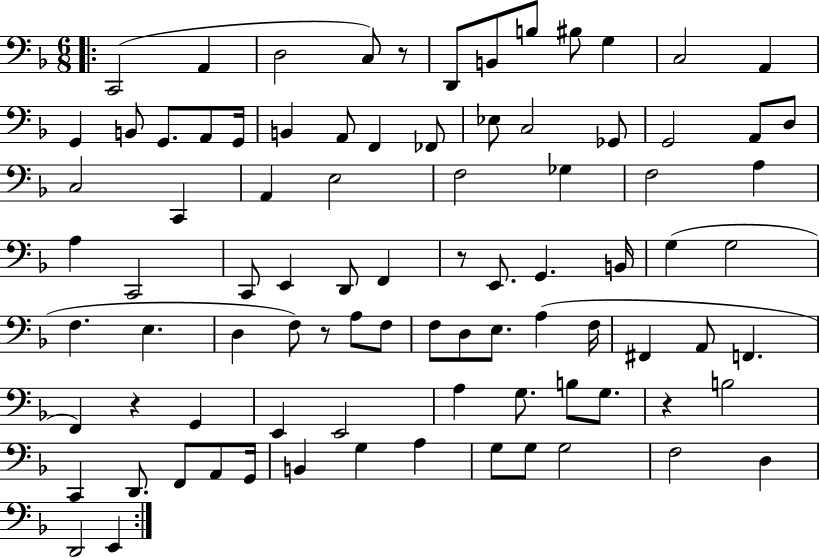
C2/h A2/q D3/h C3/e R/e D2/e B2/e B3/e B#3/e G3/q C3/h A2/q G2/q B2/e G2/e. A2/e G2/s B2/q A2/e F2/q Fb2/e Eb3/e C3/h Gb2/e G2/h A2/e D3/e C3/h C2/q A2/q E3/h F3/h Gb3/q F3/h A3/q A3/q C2/h C2/e E2/q D2/e F2/q R/e E2/e. G2/q. B2/s G3/q G3/h F3/q. E3/q. D3/q F3/e R/e A3/e F3/e F3/e D3/e E3/e. A3/q F3/s F#2/q A2/e F2/q. F2/q R/q G2/q E2/q E2/h A3/q G3/e. B3/e G3/e. R/q B3/h C2/q D2/e. F2/e A2/e G2/s B2/q G3/q A3/q G3/e G3/e G3/h F3/h D3/q D2/h E2/q